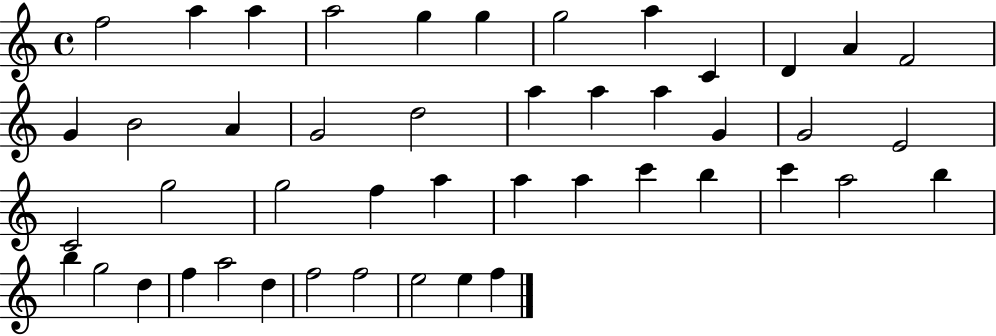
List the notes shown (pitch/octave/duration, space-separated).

F5/h A5/q A5/q A5/h G5/q G5/q G5/h A5/q C4/q D4/q A4/q F4/h G4/q B4/h A4/q G4/h D5/h A5/q A5/q A5/q G4/q G4/h E4/h C4/h G5/h G5/h F5/q A5/q A5/q A5/q C6/q B5/q C6/q A5/h B5/q B5/q G5/h D5/q F5/q A5/h D5/q F5/h F5/h E5/h E5/q F5/q